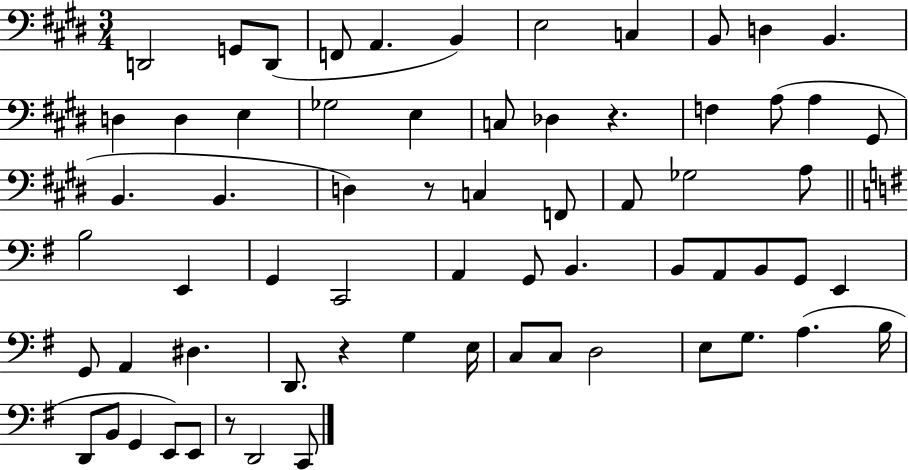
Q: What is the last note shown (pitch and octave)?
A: C2